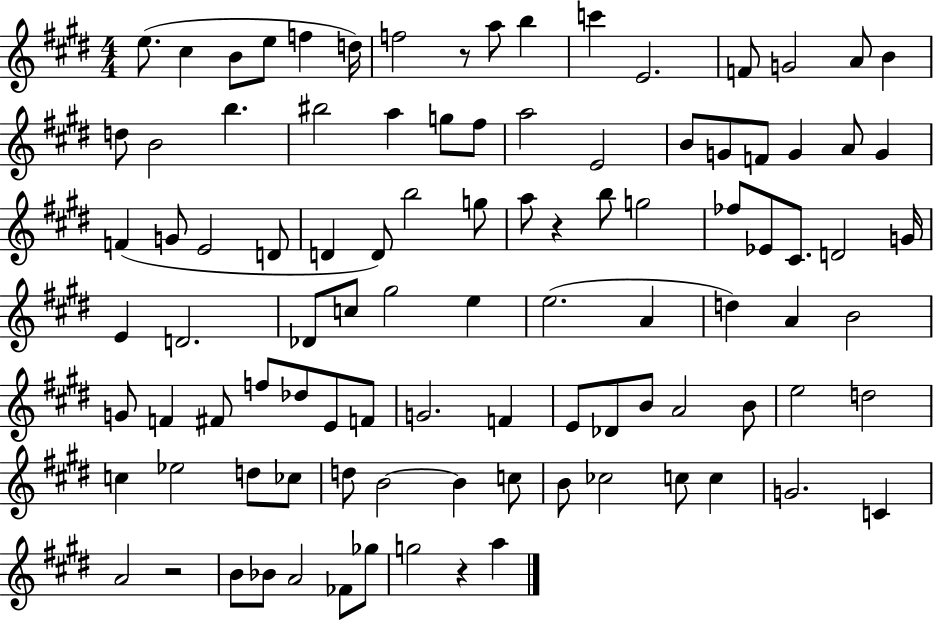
{
  \clef treble
  \numericTimeSignature
  \time 4/4
  \key e \major
  e''8.( cis''4 b'8 e''8 f''4 d''16) | f''2 r8 a''8 b''4 | c'''4 e'2. | f'8 g'2 a'8 b'4 | \break d''8 b'2 b''4. | bis''2 a''4 g''8 fis''8 | a''2 e'2 | b'8 g'8 f'8 g'4 a'8 g'4 | \break f'4( g'8 e'2 d'8 | d'4 d'8) b''2 g''8 | a''8 r4 b''8 g''2 | fes''8 ees'8 cis'8. d'2 g'16 | \break e'4 d'2. | des'8 c''8 gis''2 e''4 | e''2.( a'4 | d''4) a'4 b'2 | \break g'8 f'4 fis'8 f''8 des''8 e'8 f'8 | g'2. f'4 | e'8 des'8 b'8 a'2 b'8 | e''2 d''2 | \break c''4 ees''2 d''8 ces''8 | d''8 b'2~ b'4 c''8 | b'8 ces''2 c''8 c''4 | g'2. c'4 | \break a'2 r2 | b'8 bes'8 a'2 fes'8 ges''8 | g''2 r4 a''4 | \bar "|."
}